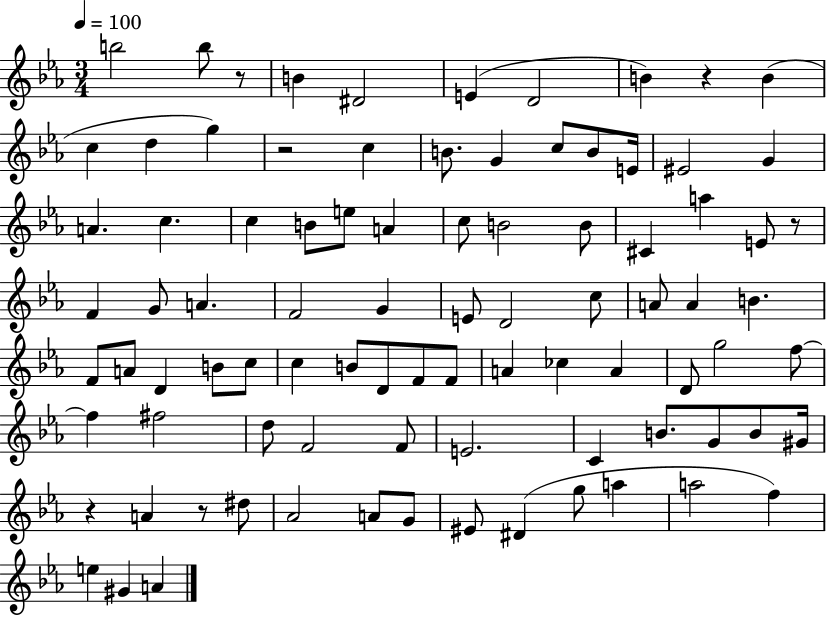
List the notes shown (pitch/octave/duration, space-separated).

B5/h B5/e R/e B4/q D#4/h E4/q D4/h B4/q R/q B4/q C5/q D5/q G5/q R/h C5/q B4/e. G4/q C5/e B4/e E4/s E#4/h G4/q A4/q. C5/q. C5/q B4/e E5/e A4/q C5/e B4/h B4/e C#4/q A5/q E4/e R/e F4/q G4/e A4/q. F4/h G4/q E4/e D4/h C5/e A4/e A4/q B4/q. F4/e A4/e D4/q B4/e C5/e C5/q B4/e D4/e F4/e F4/e A4/q Cb5/q A4/q D4/e G5/h F5/e F5/q F#5/h D5/e F4/h F4/e E4/h. C4/q B4/e. G4/e B4/e G#4/s R/q A4/q R/e D#5/e Ab4/h A4/e G4/e E#4/e D#4/q G5/e A5/q A5/h F5/q E5/q G#4/q A4/q